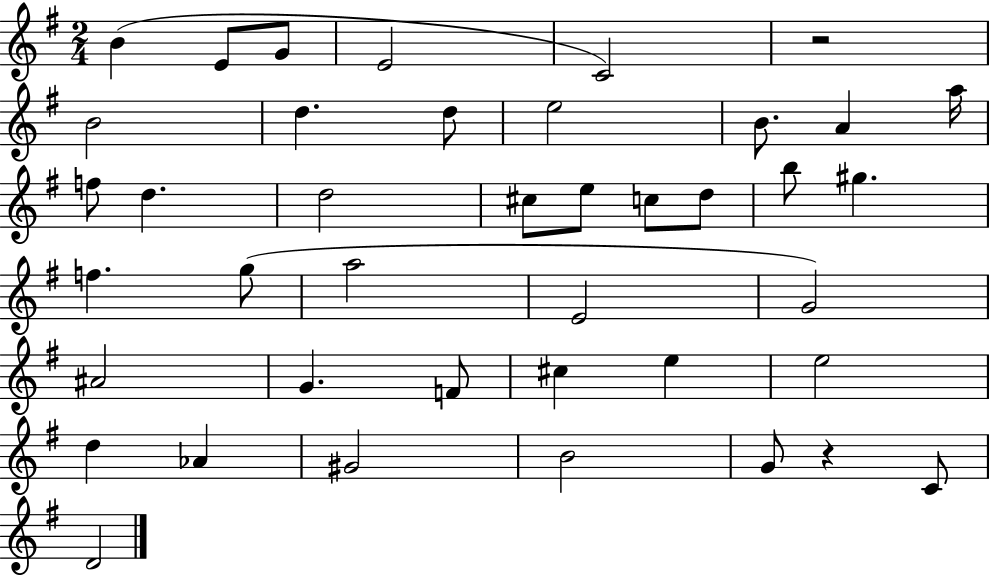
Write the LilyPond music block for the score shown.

{
  \clef treble
  \numericTimeSignature
  \time 2/4
  \key g \major
  b'4( e'8 g'8 | e'2 | c'2) | r2 | \break b'2 | d''4. d''8 | e''2 | b'8. a'4 a''16 | \break f''8 d''4. | d''2 | cis''8 e''8 c''8 d''8 | b''8 gis''4. | \break f''4. g''8( | a''2 | e'2 | g'2) | \break ais'2 | g'4. f'8 | cis''4 e''4 | e''2 | \break d''4 aes'4 | gis'2 | b'2 | g'8 r4 c'8 | \break d'2 | \bar "|."
}